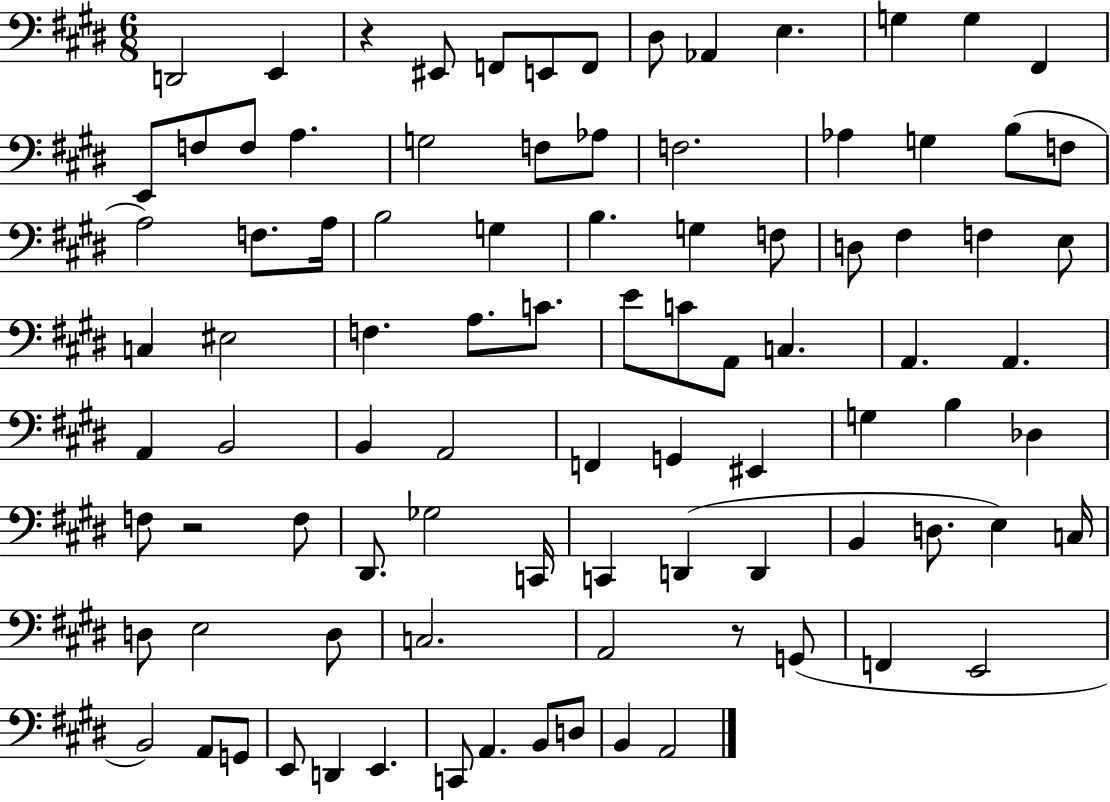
D2/h E2/q R/q E#2/e F2/e E2/e F2/e D#3/e Ab2/q E3/q. G3/q G3/q F#2/q E2/e F3/e F3/e A3/q. G3/h F3/e Ab3/e F3/h. Ab3/q G3/q B3/e F3/e A3/h F3/e. A3/s B3/h G3/q B3/q. G3/q F3/e D3/e F#3/q F3/q E3/e C3/q E#3/h F3/q. A3/e. C4/e. E4/e C4/e A2/e C3/q. A2/q. A2/q. A2/q B2/h B2/q A2/h F2/q G2/q E#2/q G3/q B3/q Db3/q F3/e R/h F3/e D#2/e. Gb3/h C2/s C2/q D2/q D2/q B2/q D3/e. E3/q C3/s D3/e E3/h D3/e C3/h. A2/h R/e G2/e F2/q E2/h B2/h A2/e G2/e E2/e D2/q E2/q. C2/e A2/q. B2/e D3/e B2/q A2/h